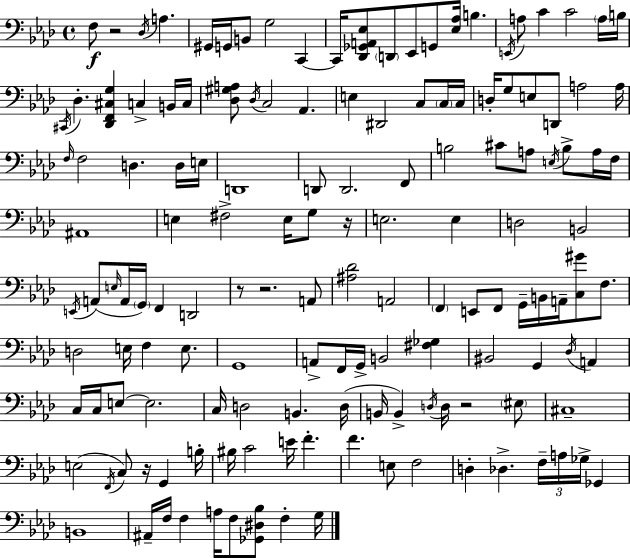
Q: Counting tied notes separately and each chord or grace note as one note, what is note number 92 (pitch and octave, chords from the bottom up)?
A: F2